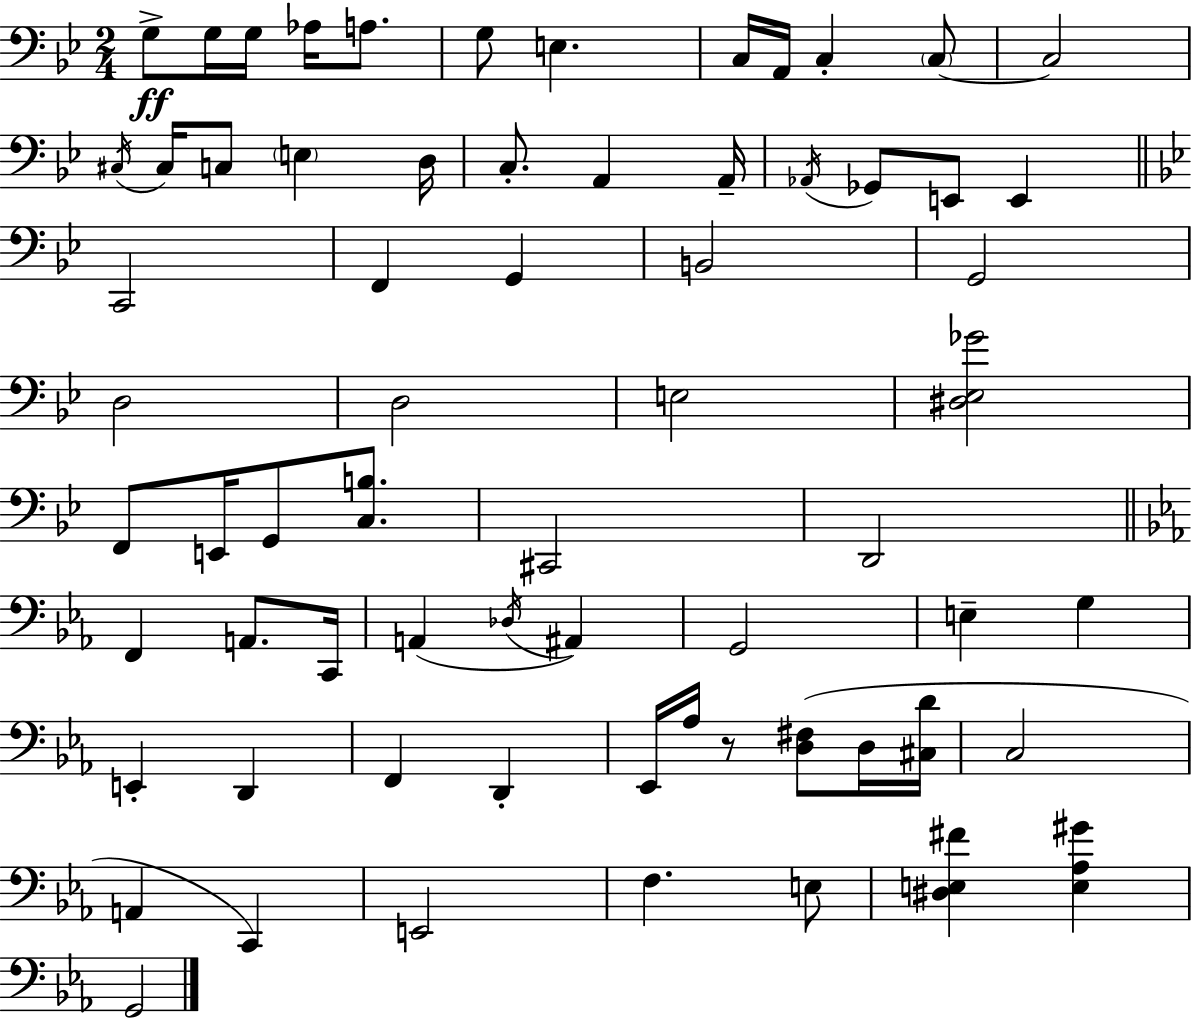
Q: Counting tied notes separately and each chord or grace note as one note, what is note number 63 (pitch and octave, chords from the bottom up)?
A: E3